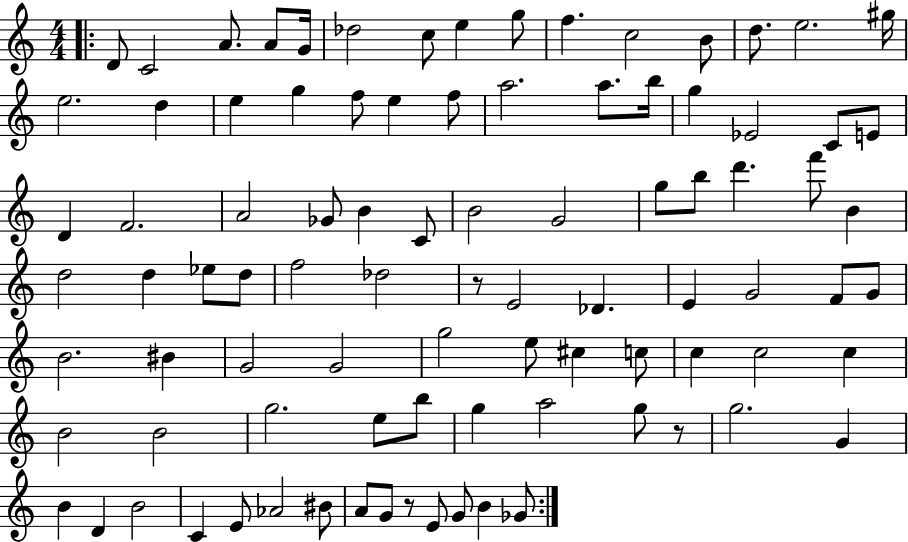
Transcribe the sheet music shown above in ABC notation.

X:1
T:
M:4/4
L:1/8
K:C
|: D C4 A3/2 A G/2 | _d4 c e2 g | f3 c4 B | d3/2 e6 ^g/2 |
e6 d2 | e2 g2 f e2 f | a6 a3/2 b/2 | g2 _E4 C =E |
D2 F6 | A4 _G B2 C | B4 G4 | g b d'3 f' B2 |
d4 d2 _e d | f4 _d4 | z E4 _D3 | E2 G4 F G |
B6 ^B2 | G4 G4 | g4 e ^c2 =c | c2 c4 c2 |
B4 B4 | g6 e b | g2 a4 g z | g6 G2 |
B2 D2 B4 | C2 E _A4 ^B | A G z E G B2 _G :|